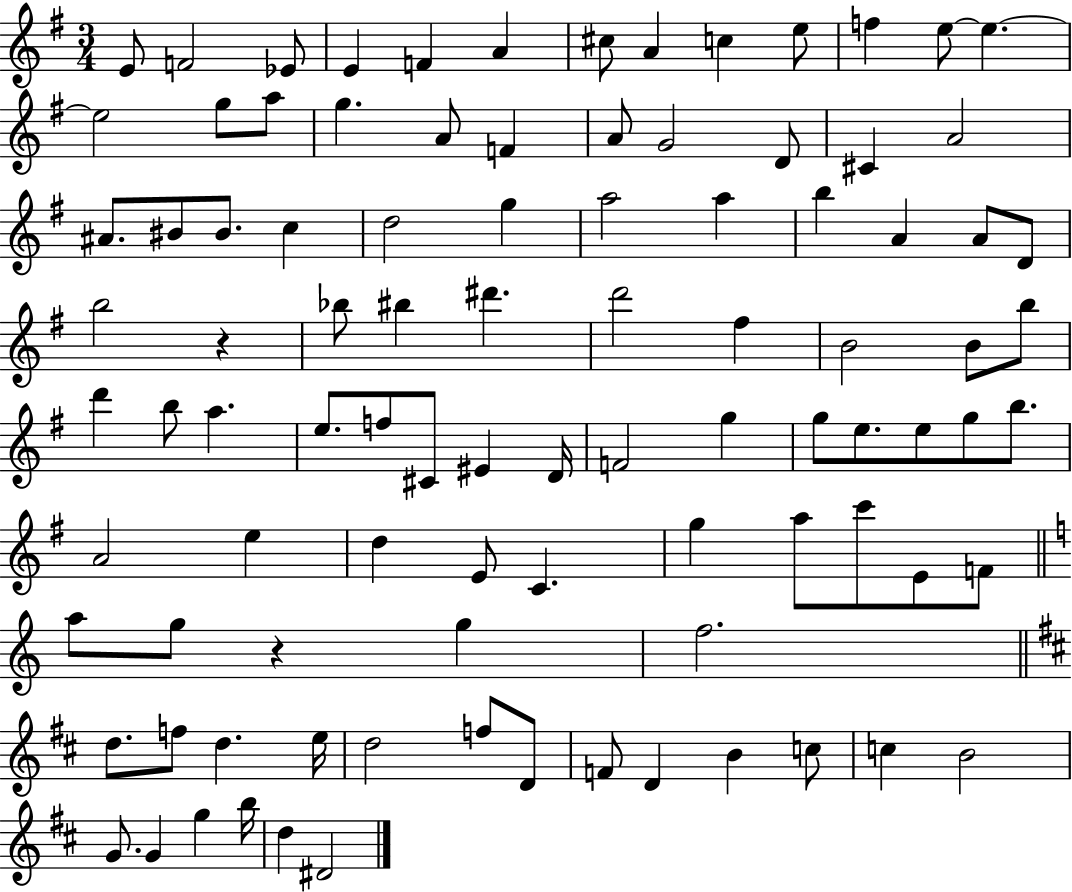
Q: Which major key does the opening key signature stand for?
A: G major